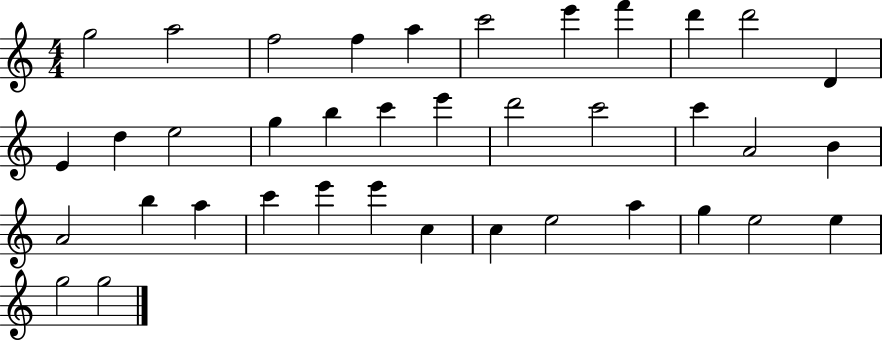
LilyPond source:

{
  \clef treble
  \numericTimeSignature
  \time 4/4
  \key c \major
  g''2 a''2 | f''2 f''4 a''4 | c'''2 e'''4 f'''4 | d'''4 d'''2 d'4 | \break e'4 d''4 e''2 | g''4 b''4 c'''4 e'''4 | d'''2 c'''2 | c'''4 a'2 b'4 | \break a'2 b''4 a''4 | c'''4 e'''4 e'''4 c''4 | c''4 e''2 a''4 | g''4 e''2 e''4 | \break g''2 g''2 | \bar "|."
}